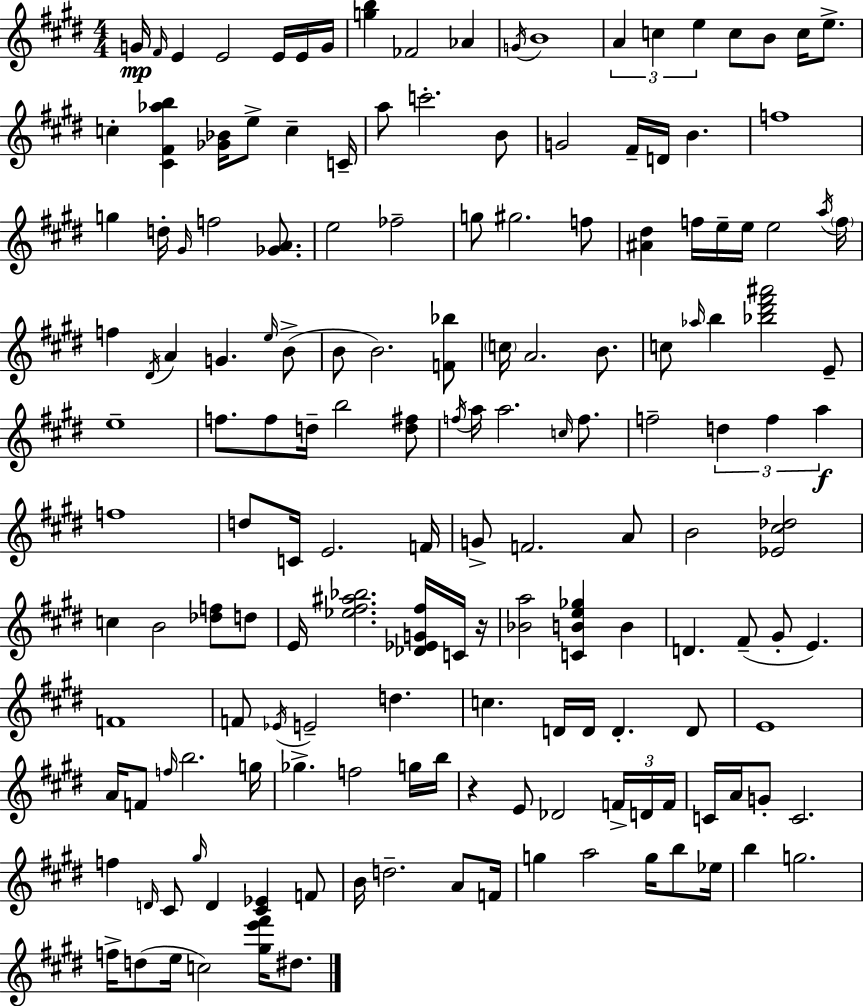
{
  \clef treble
  \numericTimeSignature
  \time 4/4
  \key e \major
  g'16\mp \grace { fis'16 } e'4 e'2 e'16 e'16 g'16 | <g'' b''>4 fes'2 aes'4 | \acciaccatura { g'16 } b'1 | \tuplet 3/2 { a'4 c''4 e''4 } c''8 b'8 c''16 e''8.-> | \break c''4-. <cis' fis' aes'' b''>4 <ges' bes'>16 e''8-> c''4-- c'16-- | a''8 c'''2.-. b'8 | g'2 fis'16-- d'16 b'4. | f''1 | \break g''4 d''16-. \grace { gis'16 } f''2 <ges' a'>8. | e''2 fes''2-- | g''8 gis''2. f''8 | <ais' dis''>4 f''16 e''16-- e''16 e''2 \acciaccatura { a''16 } \parenthesize f''16 | \break f''4 \acciaccatura { dis'16 } a'4 g'4. \grace { e''16 } b'8->( | b'8 b'2.) <f' bes''>8 | \parenthesize c''16 a'2. b'8. | c''8 \grace { aes''16 } b''4 <bes'' dis''' fis''' ais'''>2 e'8-- | \break e''1-- | f''8. f''8 d''16-- b''2 <d'' fis''>8 | \acciaccatura { f''16 } a''16 a''2. \grace { c''16 } f''8. | f''2-- \tuplet 3/2 { d''4 f''4 a''4\f } | \break f''1 | d''8 c'16 e'2. f'16 | g'8-> f'2. a'8 | b'2 <ees' cis'' des''>2 | \break c''4 b'2 <des'' f''>8 d''8 | e'16 <ees'' fis'' ais'' bes''>2. <des' ees' g' fis''>16 c'16 r16 | <bes' a''>2 <c' b' e'' ges''>4 b'4 | d'4. fis'8--( gis'8-. e'4.) | \break f'1 | f'8 \acciaccatura { ees'16 } e'2-- d''4. | c''4. d'16 d'16 d'4.-. d'8 | e'1 | \break a'16 f'8 \grace { f''16 } b''2. g''16 | ges''4.-> f''2 g''16 b''16 | r4 e'8 des'2 \tuplet 3/2 { f'16-> d'16 f'16 } | c'16 a'16 g'8-. c'2. | \break f''4 \grace { d'16 } cis'8 \grace { gis''16 } d'4 <cis' ees'>4 f'8 | b'16 d''2.-- a'8 f'16 | g''4 a''2 g''16 b''8 ees''16 | b''4 g''2. | \break f''16-> d''8( e''16 c''2) <gis'' e''' fis'''>16 dis''8. | \bar "|."
}